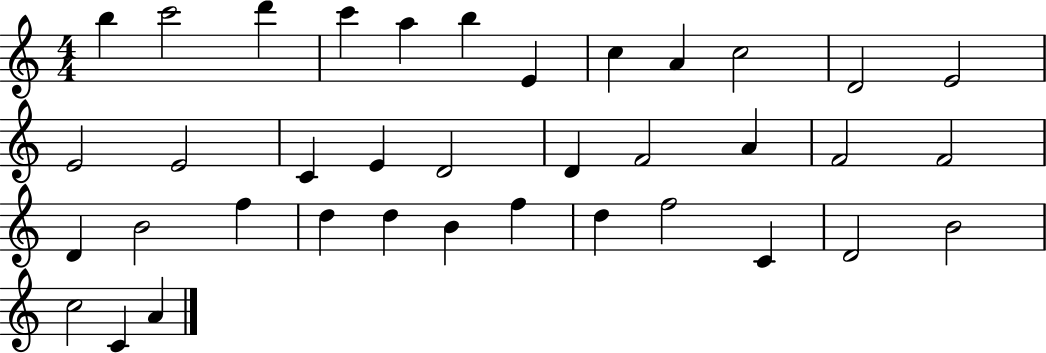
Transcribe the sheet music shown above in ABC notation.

X:1
T:
M:4/4
L:1/8
K:C
b2 c'4 d'2 | c'2 a2 b2 E2 | c2 A2 c4 | D4 E4 |
E4 E4 | C2 E2 D4 | D2 F4 A2 | F4 F4 |
D2 B4 f2 | d2 d2 B2 f2 | d2 f4 C2 | D4 B4 |
c4 C2 A2 |]